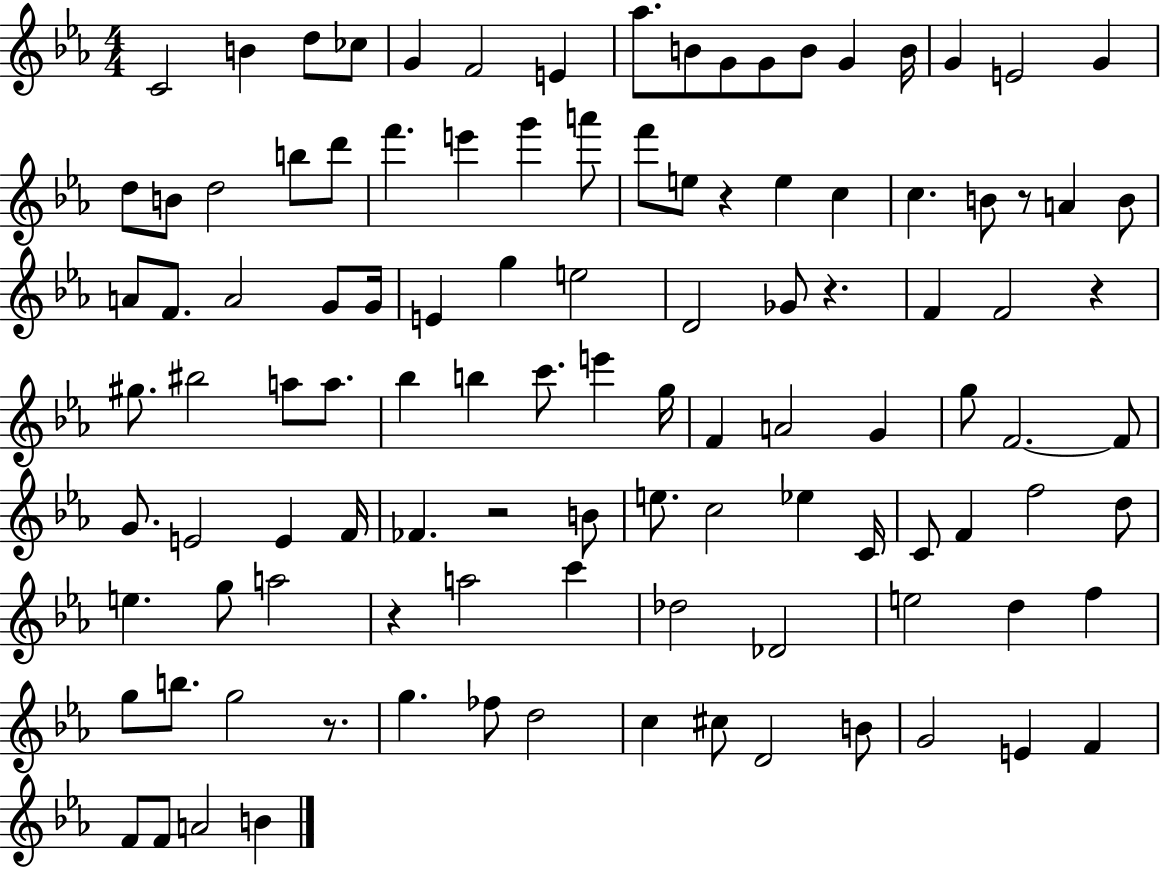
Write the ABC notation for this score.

X:1
T:
M:4/4
L:1/8
K:Eb
C4 =B2 d _c | G2 F4 =E2 | a3/2 =B G G =B G2 =B/2 | G2 =E4 G2 |
d =B d4 =b d' | f'3 =e'2 g'2 =a' | f' =e z2 =e2 c2 | c3 =B z =A2 =B |
=A F3/2 =A4 G G/2 | =E2 g2 =e4 | D4 _G z3 | F2 F4 z2 |
^g3/2 ^b4 =a =a3/2 | b2 =b2 c'3/2 =e'2 g/2 | F2 =A4 G2 | g F6- F |
G3/2 =E4 =E2 F/2 | _F3 z4 =B | =e3/2 c4 _e2 C/2 | C F2 f4 d |
=e3 g =a4 | z2 =a4 c'2 | _d4 _D4 | =e4 d2 f2 |
g =b3/2 g4 z3/2 | g3 _f d4 | c2 ^c D4 =B | G4 =E2 F2 |
F F =A4 =B2 |]